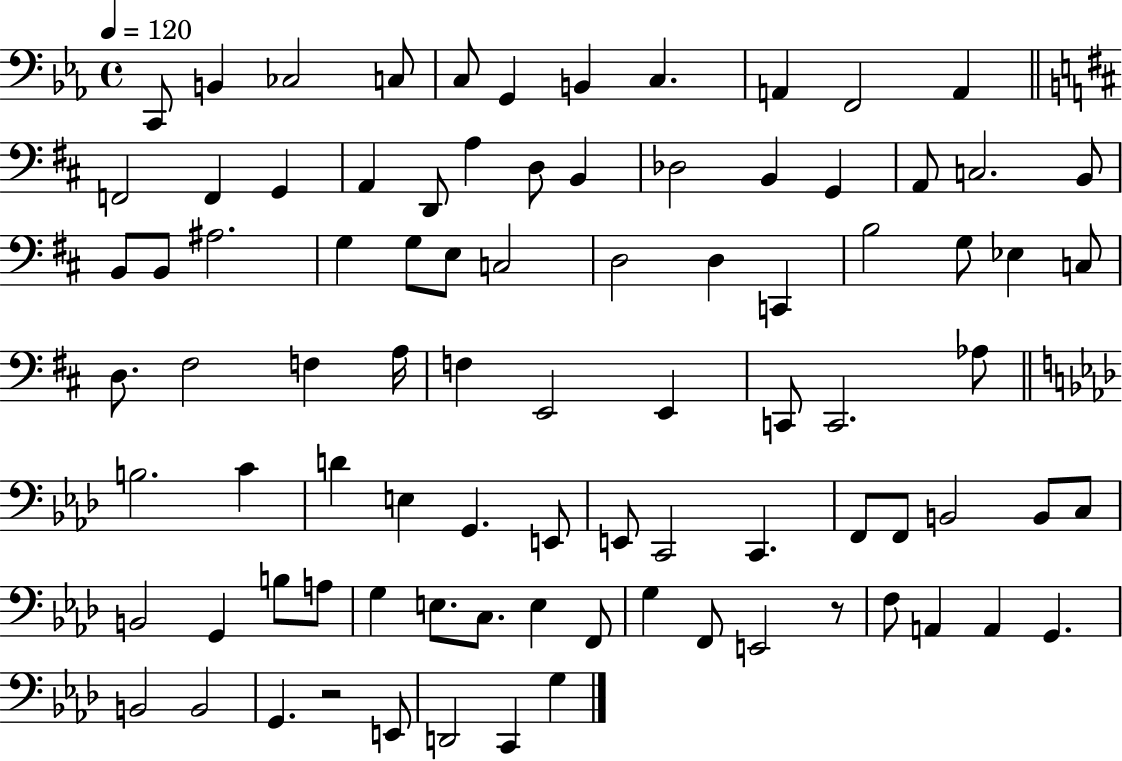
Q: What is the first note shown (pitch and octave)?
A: C2